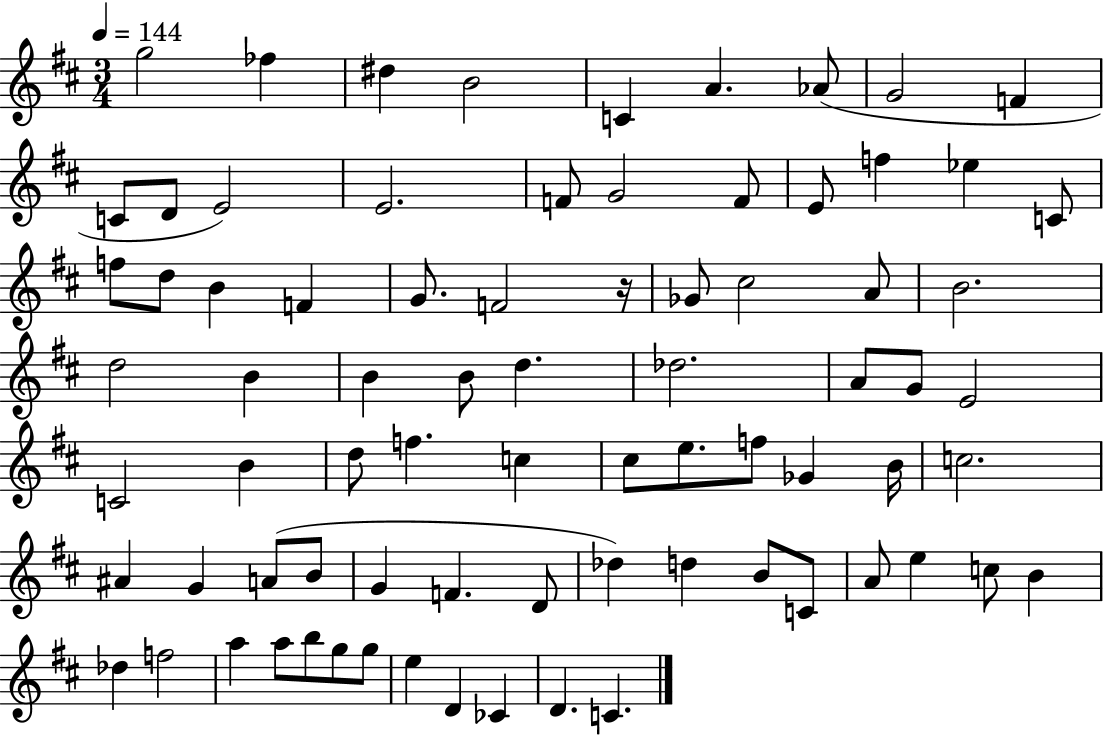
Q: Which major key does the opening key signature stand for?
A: D major